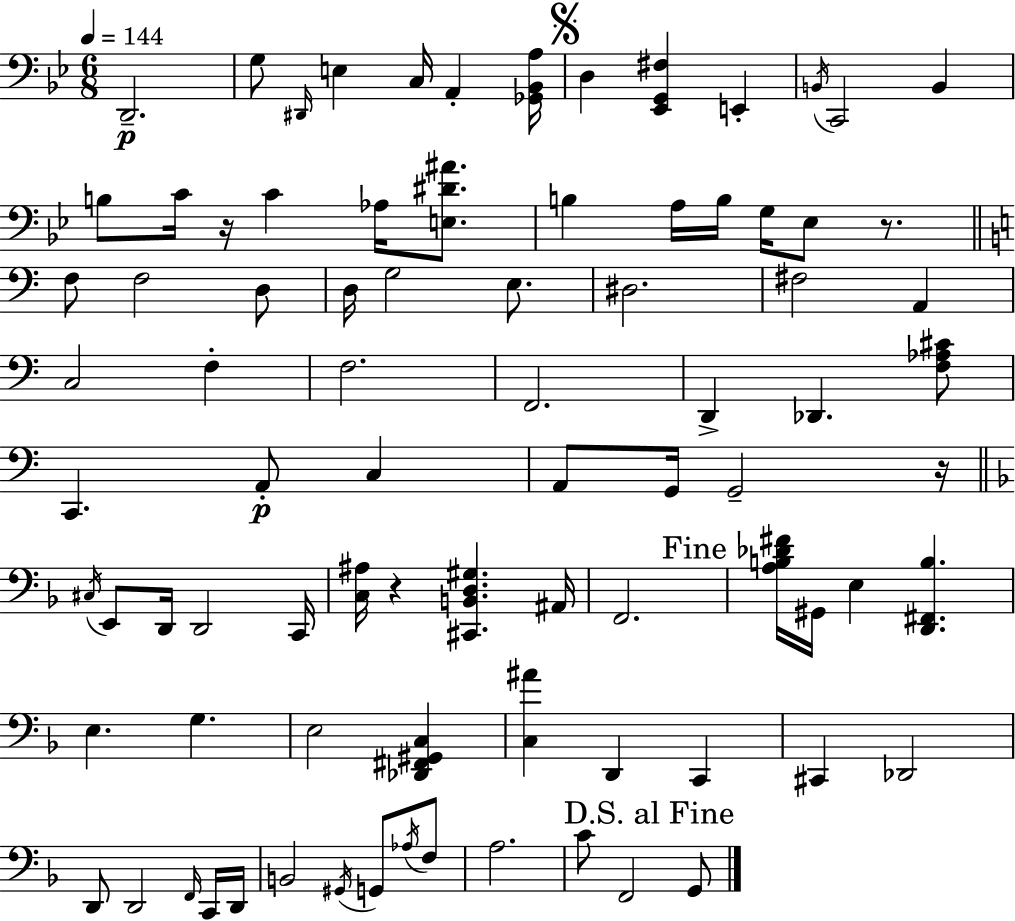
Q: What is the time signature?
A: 6/8